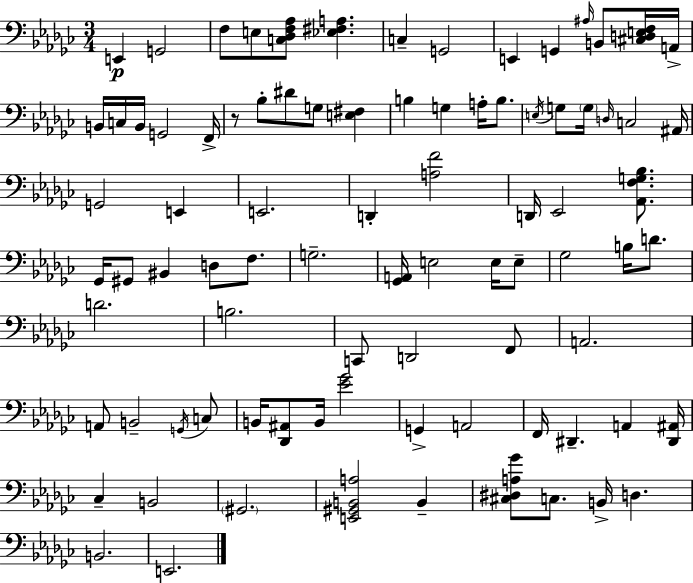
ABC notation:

X:1
T:
M:3/4
L:1/8
K:Ebm clef=bass
!p!=E,,2 =G,,4 | F, =E, [=C,D,F,A,] [_E,^F,=A,]3 | !tenuto!=C,2 =G,,4 | =E,,2 =G,,2 {^A,/2} =B,, [^C,=D,=E,F,]/2 !accent!=A,,/2 |
=B,,/2 =C,/2 =B,,/2 =G,,4 !accent!F,,/2 | z .B, ^D =G, [=E,^F,]2 | =B,2 =G,2 .=A,/2 =B,3/2 | {/=E,/2} =G, =G,/2 {=D,/2} =C,4 ^A,,/2 |
=G,,4 =E,,2 | =E,,6 | .=D,,2 [=A,F]4 | =D,,/2 E,,4 [A,,F,=G,B,]3/2 |
G,,/2 ^G,, ^B,,2 =D, F,3/2 | !tenuto!=G,6 | [G,,=A,,]/2 =E,4 =E,/2 !tenuto!=E, | G,4 =B,/2 =D3/2 |
=D6 | =B,6 | =C,, =D,,4 F,, | =A,,6 |
=A,, !tenuto!=B,,4 {/=G,,/2} =C, | =B,,/2 [D,,^A,,] =B,,/2 [EG]4 | !accent!=G,,2 =A,,4 | F,,/2 !tenuto!^D,,3 =A,,2 [^D,,^A,,]/2 |
!tenuto!C,2 =B,,4 | ^G,,6 | [=E,,^G,,=B,,=A,]4 !tenuto!=B,,2 | [^C,^D,=A,G] =C,3/2 !accent!=B,,/2 =D,3 |
=B,,6 | =E,,6 |]